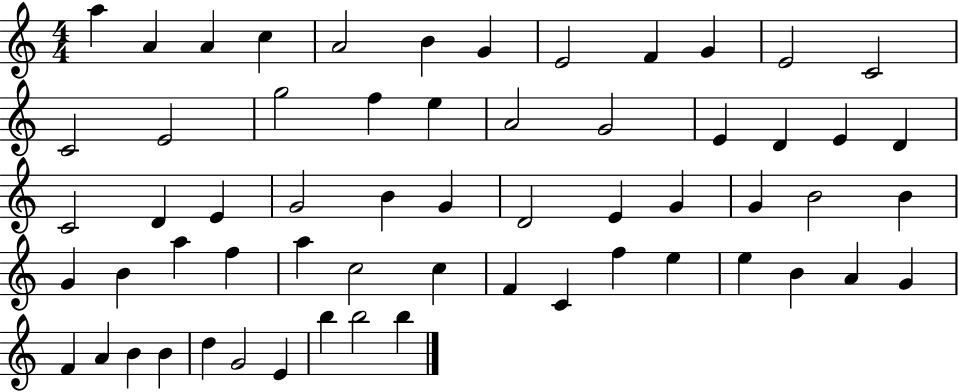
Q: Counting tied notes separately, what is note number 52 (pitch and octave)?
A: A4